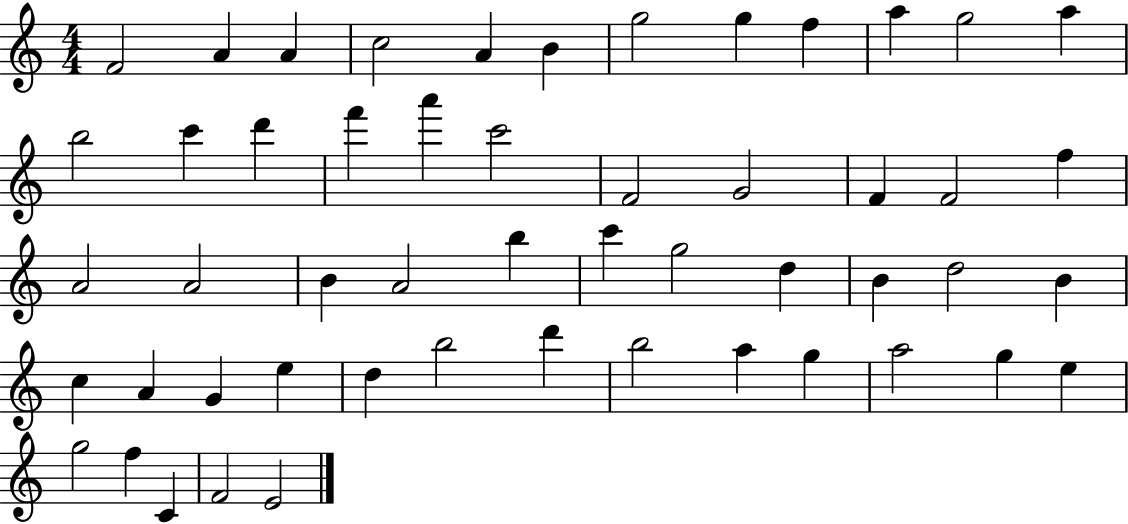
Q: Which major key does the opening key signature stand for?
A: C major